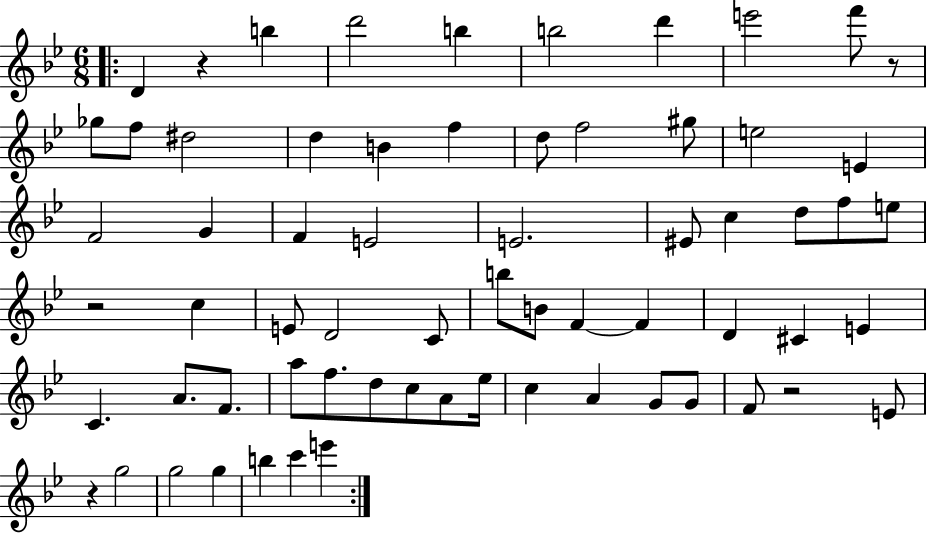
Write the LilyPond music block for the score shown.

{
  \clef treble
  \numericTimeSignature
  \time 6/8
  \key bes \major
  \repeat volta 2 { \bar ".|:" d'4 r4 b''4 | d'''2 b''4 | b''2 d'''4 | e'''2 f'''8 r8 | \break ges''8 f''8 dis''2 | d''4 b'4 f''4 | d''8 f''2 gis''8 | e''2 e'4 | \break f'2 g'4 | f'4 e'2 | e'2. | eis'8 c''4 d''8 f''8 e''8 | \break r2 c''4 | e'8 d'2 c'8 | b''8 b'8 f'4~ f'4 | d'4 cis'4 e'4 | \break c'4. a'8. f'8. | a''8 f''8. d''8 c''8 a'8 ees''16 | c''4 a'4 g'8 g'8 | f'8 r2 e'8 | \break r4 g''2 | g''2 g''4 | b''4 c'''4 e'''4 | }
}